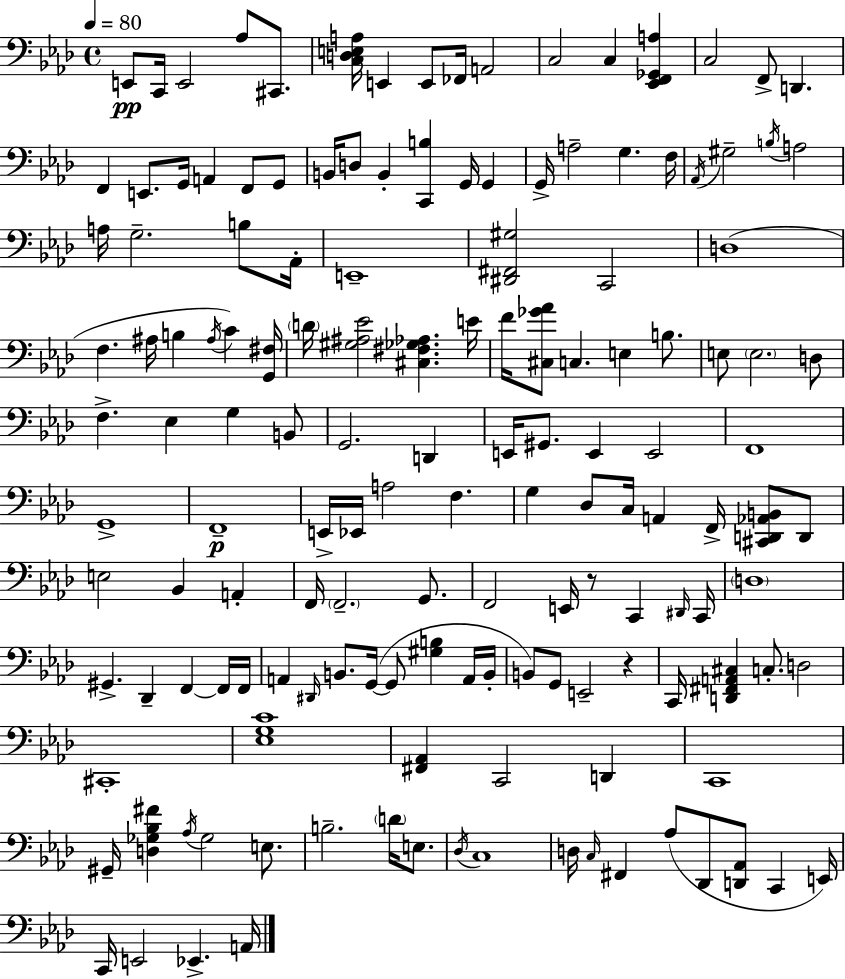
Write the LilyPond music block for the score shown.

{
  \clef bass
  \time 4/4
  \defaultTimeSignature
  \key f \minor
  \tempo 4 = 80
  e,8\pp c,16 e,2 aes8 cis,8. | <c d e a>16 e,4 e,8 fes,16 a,2 | c2 c4 <ees, f, ges, a>4 | c2 f,8-> d,4. | \break f,4 e,8. g,16 a,4 f,8 g,8 | b,16 d8 b,4-. <c, b>4 g,16 g,4 | g,16-> a2-- g4. f16 | \acciaccatura { aes,16 } gis2-- \acciaccatura { b16 } a2 | \break a16 g2.-- b8 aes,16-. | e,1-- | <dis, fis, gis>2 c,2 | d1( | \break f4. ais16 b4 \acciaccatura { ais16 } c'4) <g, fis>16 | \parenthesize d'16 <gis ais ees'>2 <cis fis ges aes>4. e'16 | f'16 <cis ges' aes'>8 c4. e4 b8. | e8 \parenthesize e2. d8 | \break f4.-> ees4 g4 b,8 | g,2. d,4 | e,16 gis,8. e,4 e,2 | f,1 | \break g,1-> | f,1--\p | e,16-> ees,16 a2 f4. | g4 des8 c16 a,4 f,16-> <cis, d, aes, b,>8 d,8 | \break e2 bes,4 a,4-. | f,16 \parenthesize f,2.-- g,8. | f,2 e,16 r8 c,4 \grace { dis,16 } c,16 | \parenthesize d1 | \break gis,4.-> des,4-- f,4~ f,16 f,16 | a,4 \grace { dis,16 } b,8. g,16~( g,8 <gis b>4 a,16 b,16-. | b,8) g,8 e,2-- r4 | c,16 <d, fis, a, cis>4 c8.-. d2 | \break cis,1-. | <ees g c'>1 | <fis, aes,>4 c,2 d,4 | c,1 | \break gis,16-- <d ges bes fis'>4 \acciaccatura { aes16 } ges2 e8. | b2.-- \parenthesize d'16 e8. | \acciaccatura { des16 } c1 | d16 \grace { c16 } fis,4 aes8( des,8 <d, aes,>8 c,4 e,16) | \break c,16 e,2 ees,4.-> a,16 | \bar "|."
}